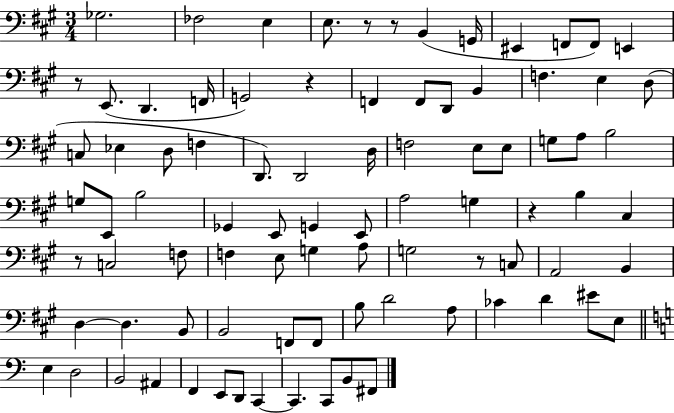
Gb3/h. Fb3/h E3/q E3/e. R/e R/e B2/q G2/s E#2/q F2/e F2/e E2/q R/e E2/e. D2/q. F2/s G2/h R/q F2/q F2/e D2/e B2/q F3/q. E3/q D3/e C3/e Eb3/q D3/e F3/q D2/e. D2/h D3/s F3/h E3/e E3/e G3/e A3/e B3/h G3/e E2/e B3/h Gb2/q E2/e G2/q E2/e A3/h G3/q R/q B3/q C#3/q R/e C3/h F3/e F3/q E3/e G3/q A3/e G3/h R/e C3/e A2/h B2/q D3/q D3/q. B2/e B2/h F2/e F2/e B3/e D4/h A3/e Cb4/q D4/q E#4/e E3/e E3/q D3/h B2/h A#2/q F2/q E2/e D2/e C2/q C2/q. C2/e B2/e F#2/e